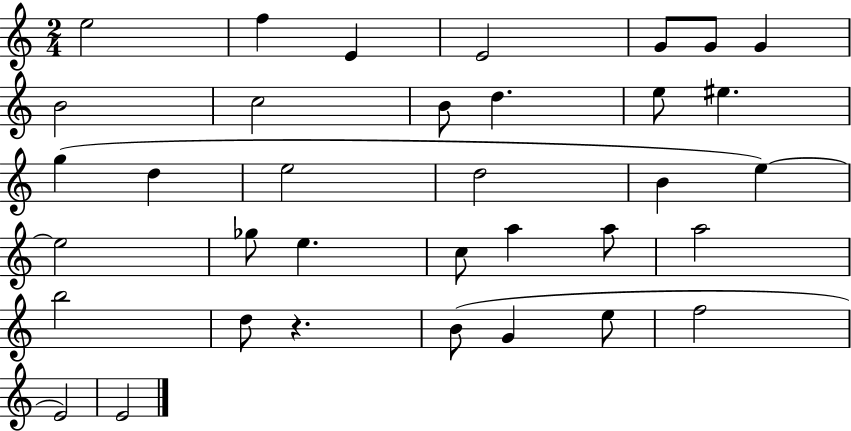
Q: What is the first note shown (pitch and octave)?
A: E5